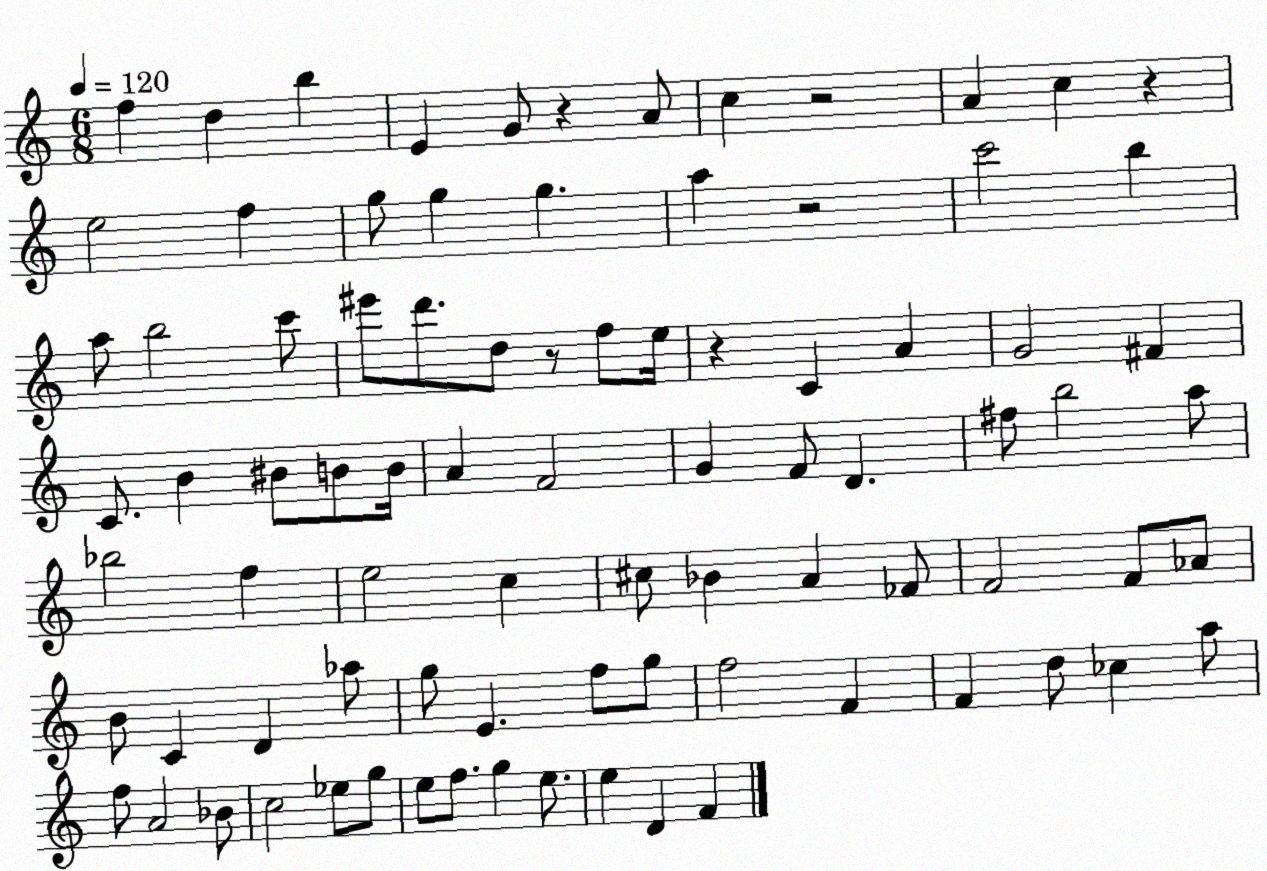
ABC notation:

X:1
T:
M:6/8
L:1/8
Q:1/4=120
K:C
f2 d2 b2 | E2 G z2 A | c2 z4 | A2 c2 z2 |
e4 f2 | g g2 g3 | a2 z4 | c'4 b2 |
a b4 c' | ^e' d'3/2 d z f =e/2 | z2 C2 A2 | G4 ^F2 |
C3/2 B2 ^B =B =B/2 | A2 F4 | G2 F D3 | ^f b4 a |
_b4 f2 | e4 c2 | ^c _B2 A2 _F | F4 F _A |
B C2 D2 _a | g E3 f g | f4 F2 | F2 d _c2 a |
f A4 _B | c4 _e g | e f3/2 g2 e3/2 | e2 D2 F2 |]